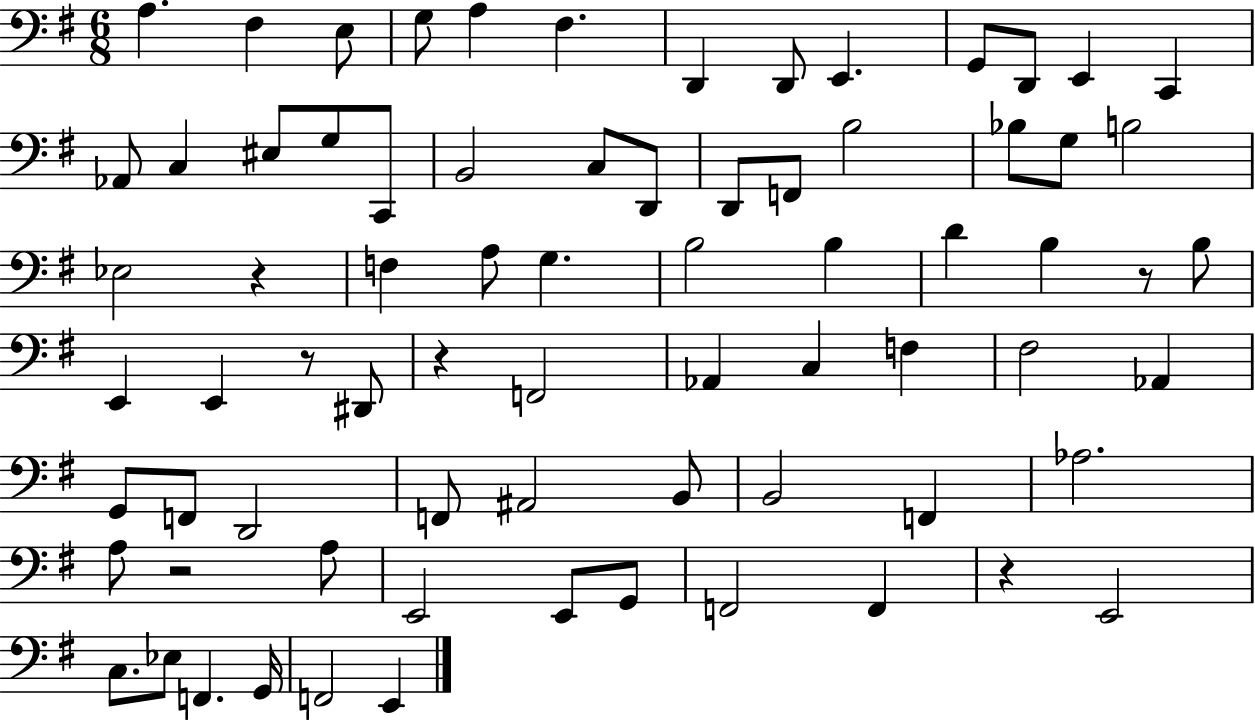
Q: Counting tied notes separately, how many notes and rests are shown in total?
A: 74